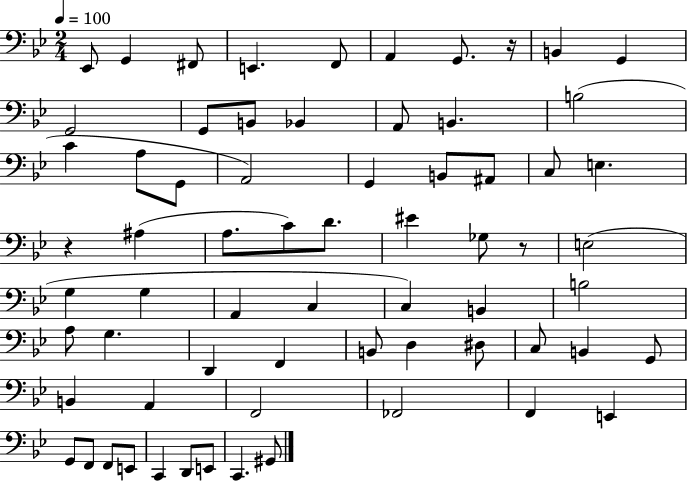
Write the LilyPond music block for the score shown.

{
  \clef bass
  \numericTimeSignature
  \time 2/4
  \key bes \major
  \tempo 4 = 100
  ees,8 g,4 fis,8 | e,4. f,8 | a,4 g,8. r16 | b,4 g,4 | \break g,2 | g,8 b,8 bes,4 | a,8 b,4. | b2( | \break c'4 a8 g,8 | a,2) | g,4 b,8 ais,8 | c8 e4. | \break r4 ais4( | a8. c'8) d'8. | eis'4 ges8 r8 | e2( | \break g4 g4 | a,4 c4 | c4) b,4 | b2 | \break a8 g4. | d,4 f,4 | b,8 d4 dis8 | c8 b,4 g,8 | \break b,4 a,4 | f,2 | fes,2 | f,4 e,4 | \break g,8 f,8 f,8 e,8 | c,4 d,8 e,8 | c,4. gis,8 | \bar "|."
}